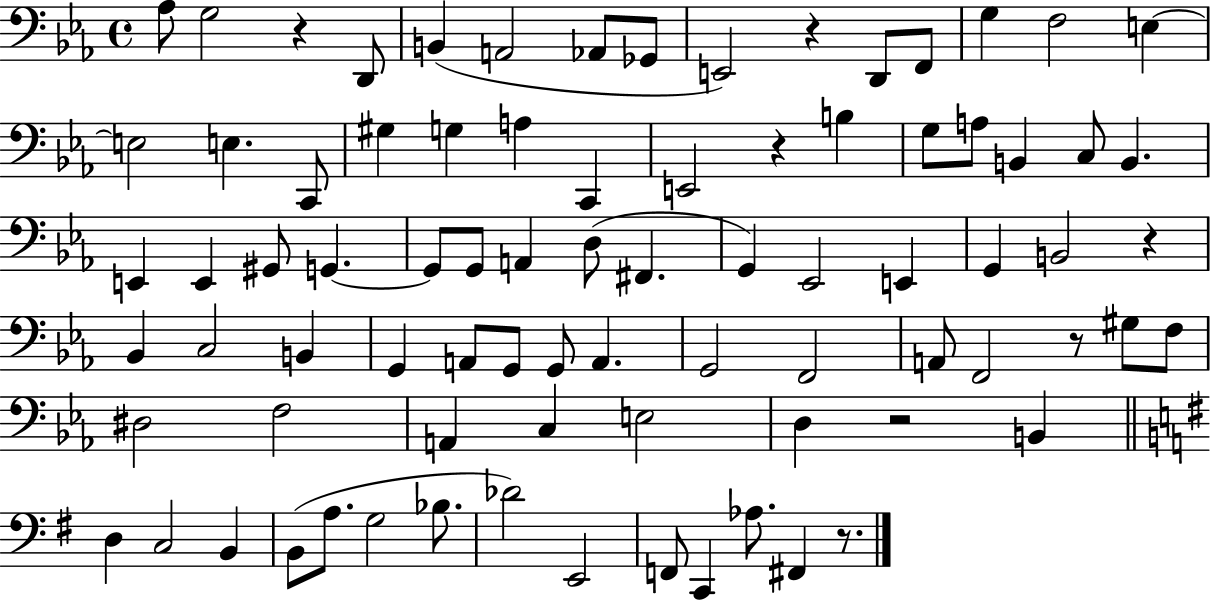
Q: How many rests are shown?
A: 7